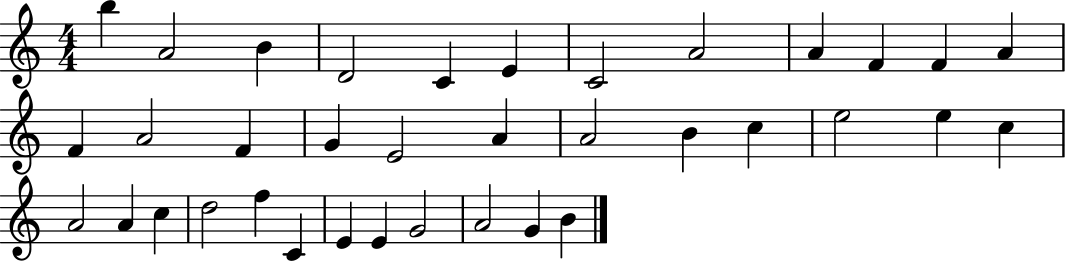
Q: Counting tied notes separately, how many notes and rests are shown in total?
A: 36